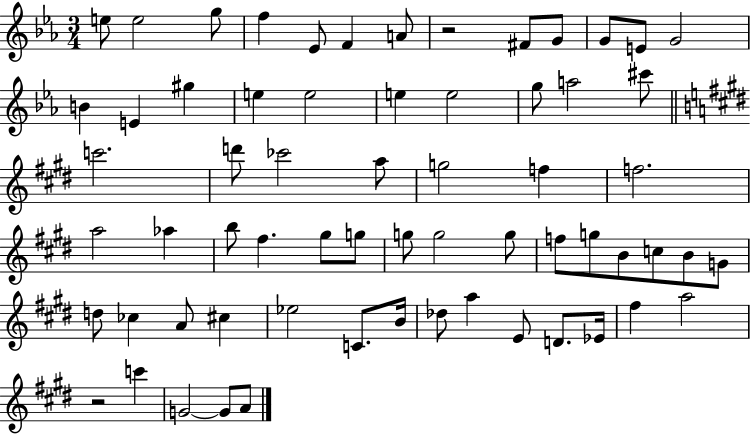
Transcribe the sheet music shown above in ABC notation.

X:1
T:
M:3/4
L:1/8
K:Eb
=e =e4 g | f2 E F2 =A | z4 ^F G | G =E G4 |
=B2 =E2 ^g2 | =e2 =e4 | =e2 =e4 | g =a4 ^c' ||
K:E
=c'6 | =d' _c'4 a | =g4 =f2 | =f6 |
a4 _a2 | b f3 g =g | =g =g4 =g | =f =g B =c B =G |
=d _c2 A ^c2 | _e4 =C3/2 B/2 | _d a2 E =D3/2 _E/2 | f2 a4 |
z4 =c'2 | =G4- =G A |]